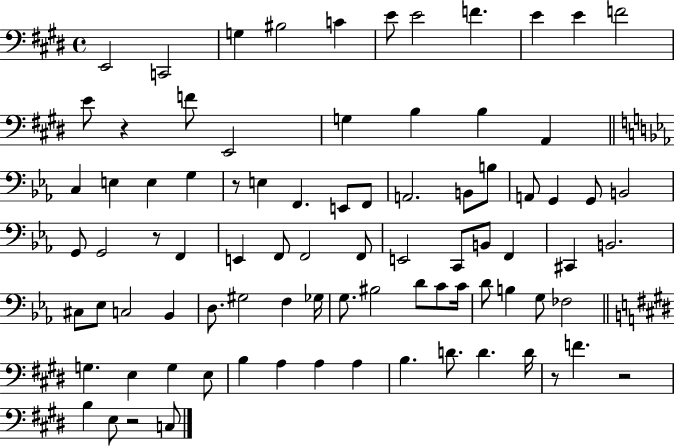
E2/h C2/h G3/q B#3/h C4/q E4/e E4/h F4/q. E4/q E4/q F4/h E4/e R/q F4/e E2/h G3/q B3/q B3/q A2/q C3/q E3/q E3/q G3/q R/e E3/q F2/q. E2/e F2/e A2/h. B2/e B3/e A2/e G2/q G2/e B2/h G2/e G2/h R/e F2/q E2/q F2/e F2/h F2/e E2/h C2/e B2/e F2/q C#2/q B2/h. C#3/e Eb3/e C3/h Bb2/q D3/e. G#3/h F3/q Gb3/s G3/e. B#3/h D4/e C4/e C4/s D4/e B3/q G3/e Fb3/h G3/q. E3/q G3/q E3/e B3/q A3/q A3/q A3/q B3/q. D4/e. D4/q. D4/s R/e F4/q. R/h B3/q E3/e R/h C3/e